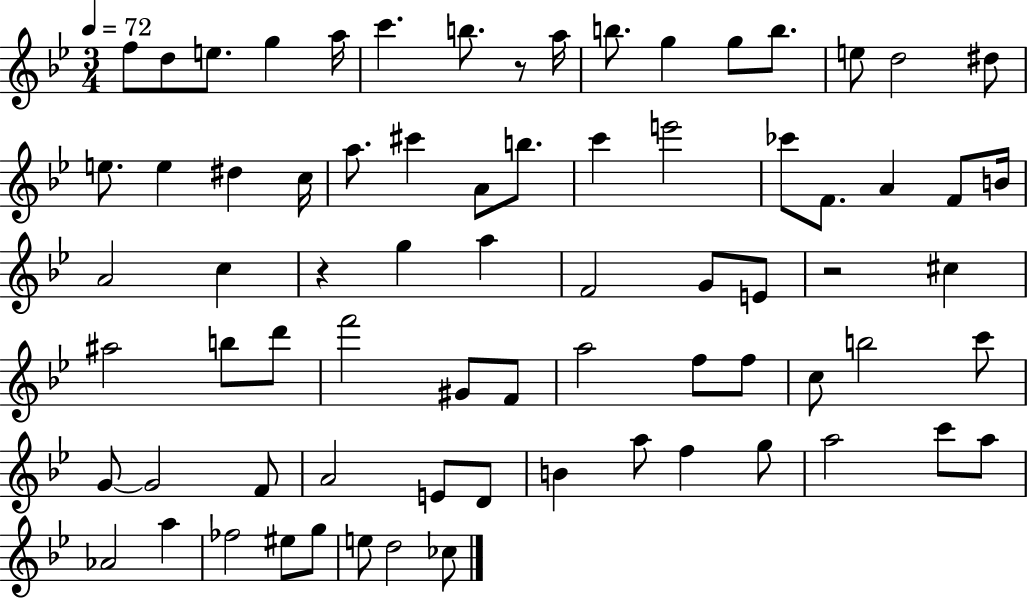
X:1
T:
M:3/4
L:1/8
Q:1/4=72
K:Bb
f d =e3/2 g2 a/2 | c'3 =b3/2 z a/2 | =b3/2 g2 g =b3/2 | =e d4 ^d |
=e3/2 =e2 ^d2 c/2 | a3/2 ^c'2 A =b3/2 | c'2 =e'4 | _c' F3/2 A2 F =B/2 |
A4 c2 | z2 g2 a2 | F4 G =E | z4 ^c2 |
^a4 =b d' | f'4 ^G F | a4 f f | c =b4 c' |
G- G4 F | A4 =E D | =B2 a f2 g | a4 c' a |
_A4 =a2 | _f4 ^e g | =e d4 _c |]